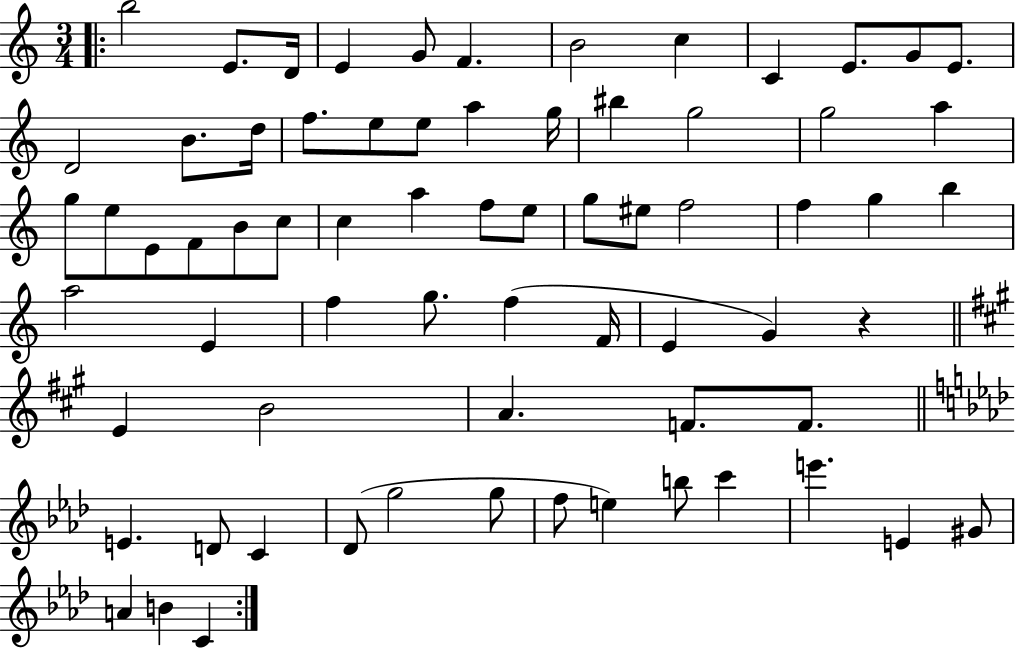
B5/h E4/e. D4/s E4/q G4/e F4/q. B4/h C5/q C4/q E4/e. G4/e E4/e. D4/h B4/e. D5/s F5/e. E5/e E5/e A5/q G5/s B#5/q G5/h G5/h A5/q G5/e E5/e E4/e F4/e B4/e C5/e C5/q A5/q F5/e E5/e G5/e E#5/e F5/h F5/q G5/q B5/q A5/h E4/q F5/q G5/e. F5/q F4/s E4/q G4/q R/q E4/q B4/h A4/q. F4/e. F4/e. E4/q. D4/e C4/q Db4/e G5/h G5/e F5/e E5/q B5/e C6/q E6/q. E4/q G#4/e A4/q B4/q C4/q